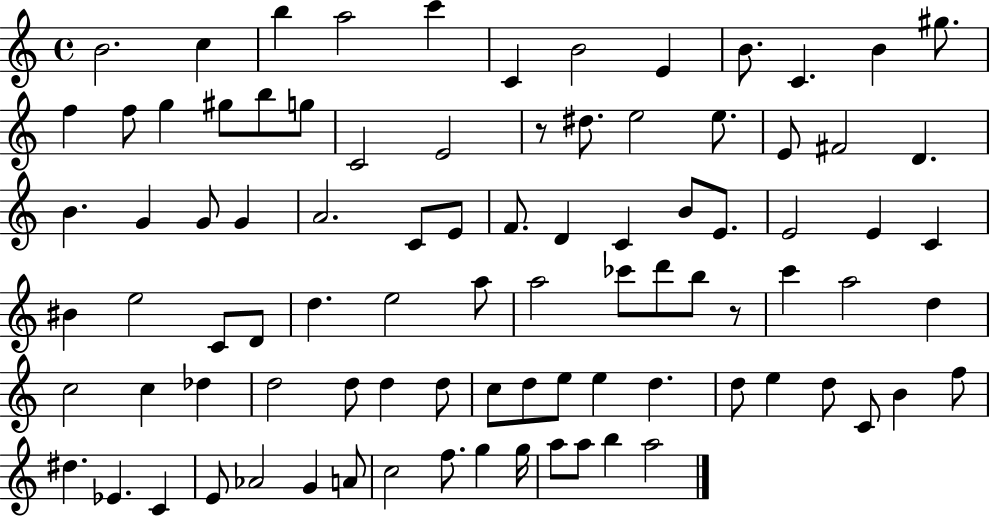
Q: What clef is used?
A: treble